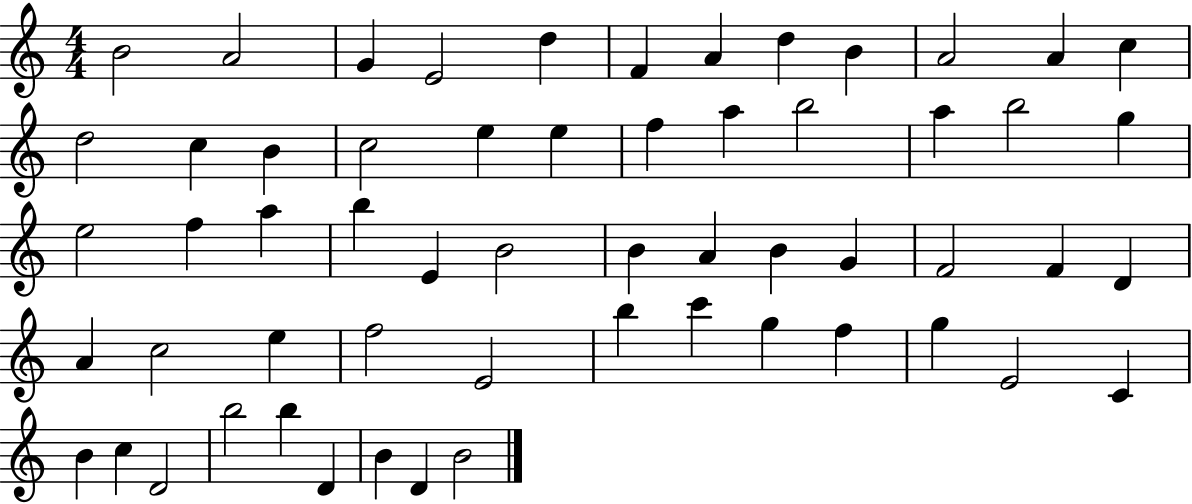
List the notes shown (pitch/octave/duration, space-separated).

B4/h A4/h G4/q E4/h D5/q F4/q A4/q D5/q B4/q A4/h A4/q C5/q D5/h C5/q B4/q C5/h E5/q E5/q F5/q A5/q B5/h A5/q B5/h G5/q E5/h F5/q A5/q B5/q E4/q B4/h B4/q A4/q B4/q G4/q F4/h F4/q D4/q A4/q C5/h E5/q F5/h E4/h B5/q C6/q G5/q F5/q G5/q E4/h C4/q B4/q C5/q D4/h B5/h B5/q D4/q B4/q D4/q B4/h